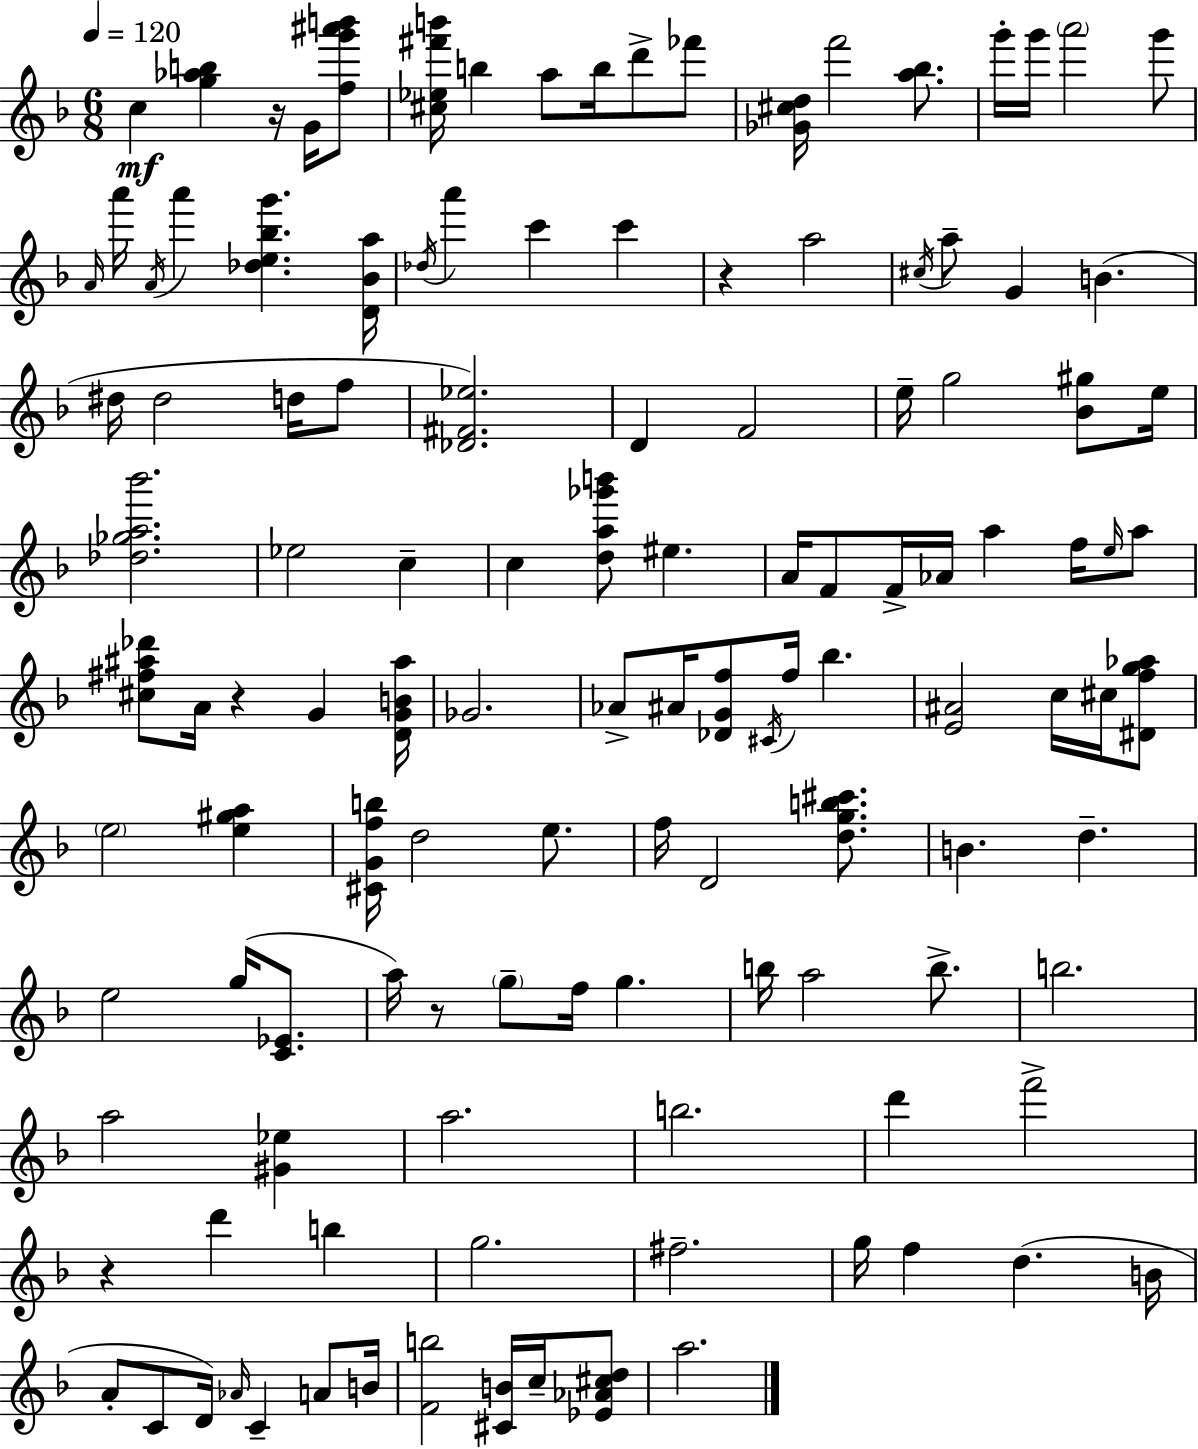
X:1
T:
M:6/8
L:1/8
Q:1/4=120
K:F
!mf!c2 [g_a=b]2 z/2 G/2 [fg'^a'=b'] | [^c_e^f'=b']/2 =b2 a =b/2 !accent!d' _f' | [_G^cd]/2 f'4 [ab]3/2 | .g'/2 g'/2 a'4 g' |
{A/2} a'/2 {/A/2} a'2 [_debg']3 [=DBa]/2 | {/_d/2} a'2 c'2 c'2 | z2 a4 | {/^c/2} !tenuto!a G2 (=B3 |
^d/2 ^d4 =d/2 f | [_D^F_e]6) | D2 F4 | !tenuto!e/2 g4 [B^g] e/2 |
[_d_gab']6 | _e4 !tenuto!c2 | c2 [da_g'=b'] ^e3 | A/2 F !accent!F/2 _A/2 =a2 f/2 {e/2} =a |
[^c^f^a_d'] =A/2 z2 G2 [=DG=B^a]/2 | _G6 | !accent!_A ^A/2 [_DGf] {/^C/2} f/2 b3 | [E^A]4 c/2 ^c/2 [^Dfg_a] |
e4 [e^ga]2 | [^CGf=b]/2 d4 e3/2 | f/2 D4 [dg=b^c']3/2 | =B3 !tenuto!d3 |
e4 (g/2 [C_E]3/2 | a/2) z !tenuto!g f/2 g3 | =b/2 a4 !accent!=b3/2 | =b6 |
a4 [^G_e]2 | a6 | =b6 | d'2 !accent!f'4 |
z2 d'2 =b2 | g6 | !tenuto!^f6 | g/2 f2 (d3 =B/2 |
.A C D/2) {_A/2} !tenuto!C2 =A =B/2 | [F=b]4 [^C=B]/2 !tenuto!=c/2 [_E_A^cd] | a6 |]